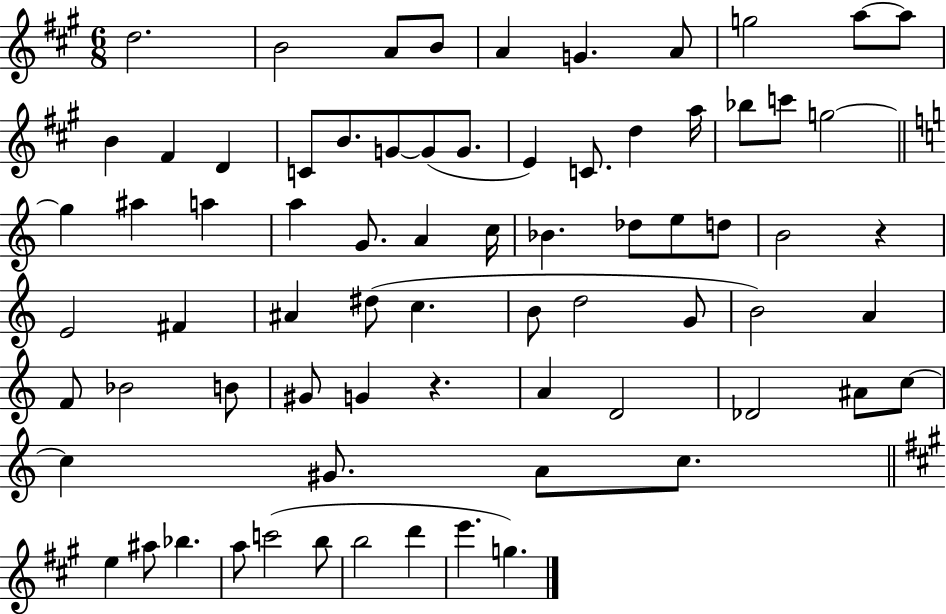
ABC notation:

X:1
T:
M:6/8
L:1/8
K:A
d6 | B4 A B | A2 =G3 A | =g4 a- a |
B2 F2 D2 | =C B3/2 =G- (=G =G3/2 | E2) =C3/2 d2 a/2 | _b =c' =g4- ||
K:C
g2 ^a2 =a2 | a2 G3/2 A2 c/2 | _B3 _d e =d | B4 z2 |
E4 ^F2 | ^A2 (^d c3 | B d4 G | B4) A2 |
F _B4 =B | ^G =G2 z3 | A2 D4 | _D4 ^A c- |
c2 ^G3/2 A c3/2 ||
K:A
e2 ^a _b3 | a (=c'4 b | b4 d'2 | e'3 =g3) |]